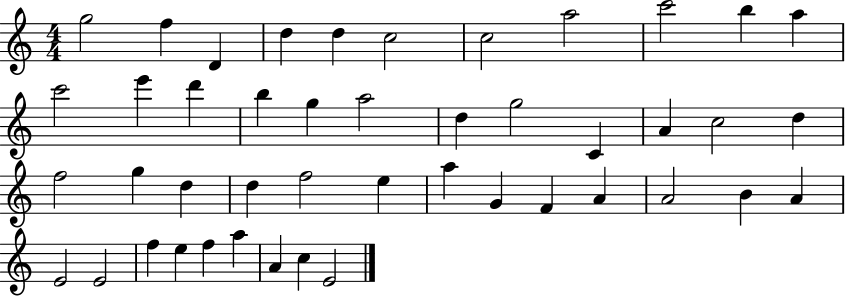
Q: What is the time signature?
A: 4/4